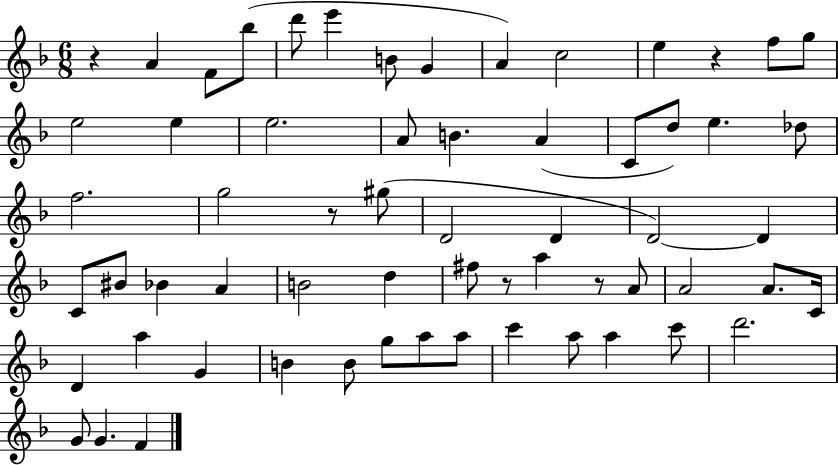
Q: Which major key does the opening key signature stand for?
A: F major